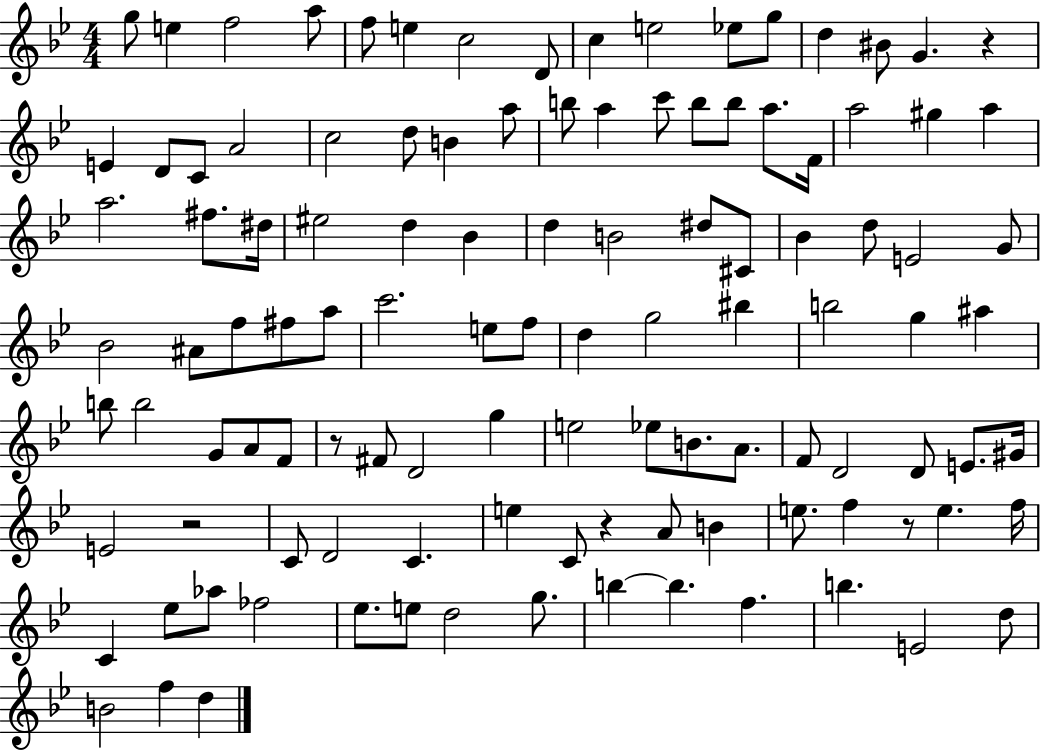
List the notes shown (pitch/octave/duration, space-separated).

G5/e E5/q F5/h A5/e F5/e E5/q C5/h D4/e C5/q E5/h Eb5/e G5/e D5/q B#4/e G4/q. R/q E4/q D4/e C4/e A4/h C5/h D5/e B4/q A5/e B5/e A5/q C6/e B5/e B5/e A5/e. F4/s A5/h G#5/q A5/q A5/h. F#5/e. D#5/s E#5/h D5/q Bb4/q D5/q B4/h D#5/e C#4/e Bb4/q D5/e E4/h G4/e Bb4/h A#4/e F5/e F#5/e A5/e C6/h. E5/e F5/e D5/q G5/h B#5/q B5/h G5/q A#5/q B5/e B5/h G4/e A4/e F4/e R/e F#4/e D4/h G5/q E5/h Eb5/e B4/e. A4/e. F4/e D4/h D4/e E4/e. G#4/s E4/h R/h C4/e D4/h C4/q. E5/q C4/e R/q A4/e B4/q E5/e. F5/q R/e E5/q. F5/s C4/q Eb5/e Ab5/e Fb5/h Eb5/e. E5/e D5/h G5/e. B5/q B5/q. F5/q. B5/q. E4/h D5/e B4/h F5/q D5/q